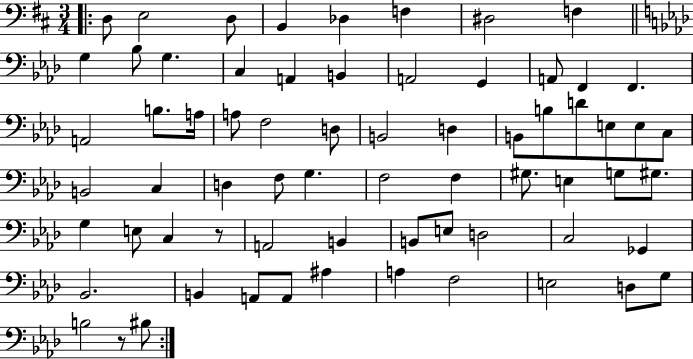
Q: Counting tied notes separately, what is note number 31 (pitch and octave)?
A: E3